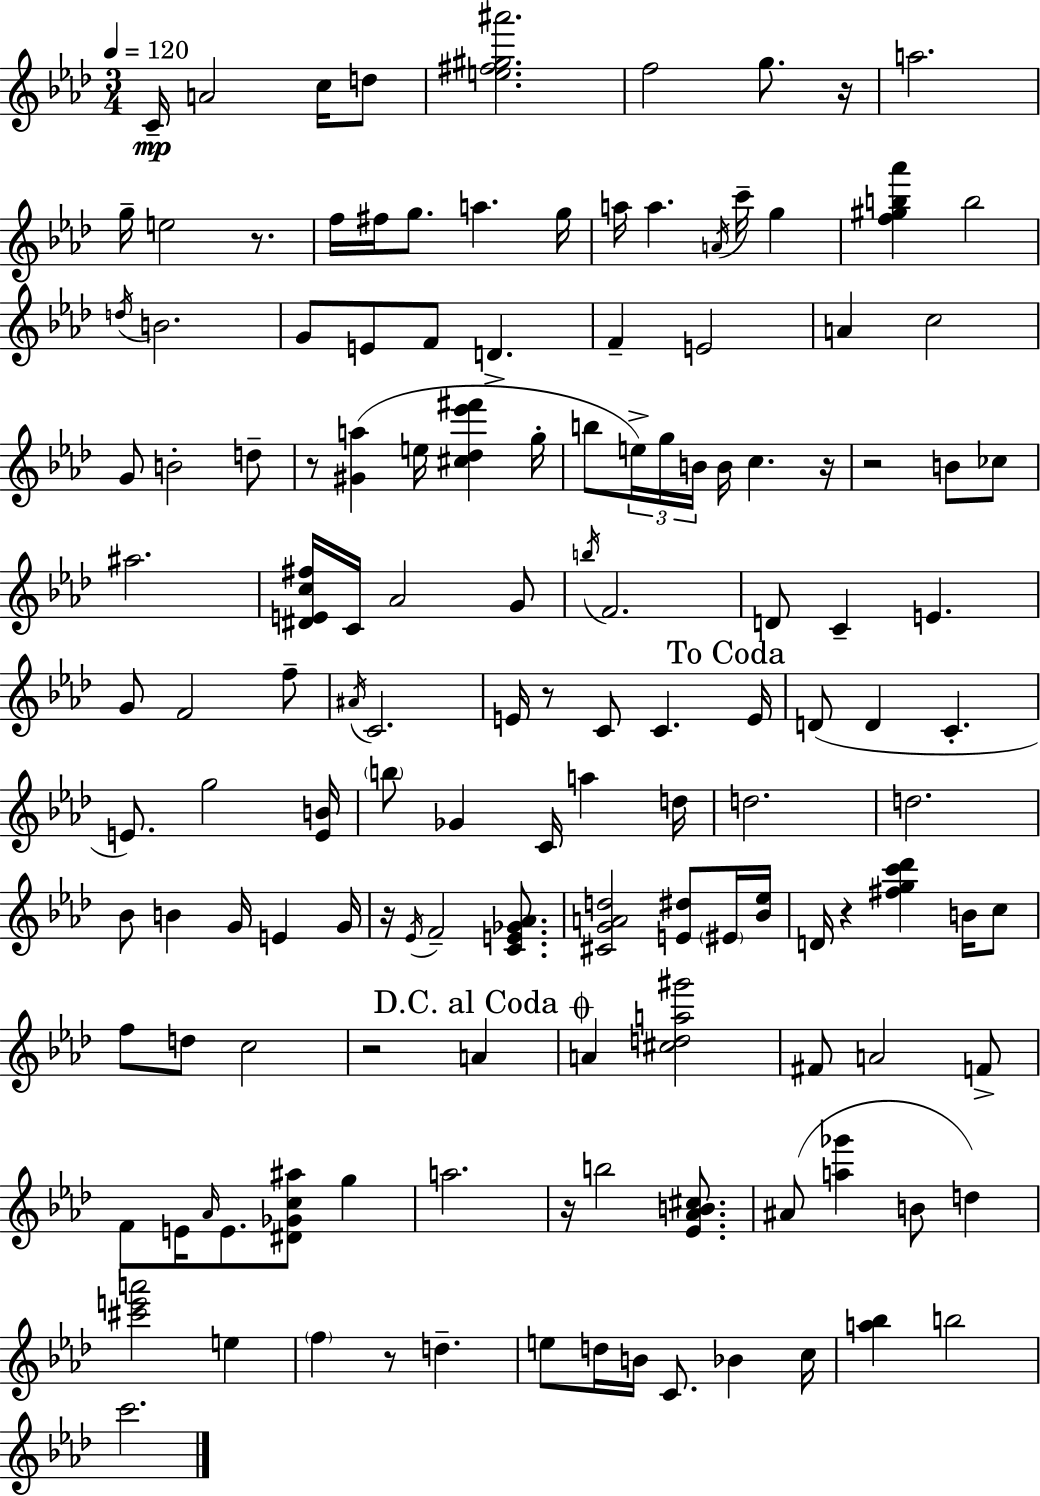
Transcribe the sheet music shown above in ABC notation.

X:1
T:
M:3/4
L:1/8
Q:1/4=120
K:Ab
!mp!!tenuto!C/2 =A4 c/2 =d | [=e^f^g^a']6 | f4 g3/2 z/2 | =a6 |
!tenuto!g/2 =e4 z3/2 | f/2 ^f/2 g3/2 =a3 g/2 | =a/2 =a3 {/=A/2} !tenuto!c'/2 g2 | [f^g=ba']2 =b4 |
{/=d/2} =B6 | G =E F !accent!=D3 | !tenuto!F2 =E4 | =A2 c4 |
G .=B4 !tenuto!=d | z ([^G=a]2 =e/2 [^cd_e'^f']2 .=g/2 | =b (3!accent!=e/2) g/2 =B/2 =B/2 c3 z/2 | z4 =B _c |
^a6 | [^D=Ec^f]/2 C/2 A4 G | {/=b/2} F6 | =D !tenuto!C2 =E3 |
G F4 !tenuto!f | {/^A/2} C6 | =E/2 z C C3 =E/2 "^To Coda"| (=D =D2 .C3 |
=E3/2) g4 [=E=B]/2 | =b _G2 C/2 =a2 =d/2 | =d6 | =d6 |
B =B2 G/2 =E2 G/2 | z/2 {/E/2} !tenuto!F4 [C=E_GA]3/2 | [^CG=A=d]4 [=E^d] ^E/2 [B_e]/2 | =D/2 z2 [^fgc'_d']2 =B/2 c |
f =d c4 | z4 =A2 "^D.C. al Coda"| !coda!=A2 [^c=d=a^g']4 | ^F =A4 !accent!=F |
F =E/2 {A/2} =E3/2 [^D_Gc^a] =g2 | =a6 | z/2 =b4 [EA=B^c]3/2 | (^A [=a_g']2 =B =d2) |
[^c'=e'=a']4 =e2 | f2 z !tenuto!=d3 | =e =d/2 =B/2 C3/2 _B2 c/2 | [=ab]2 =b4 |
c'6 |]